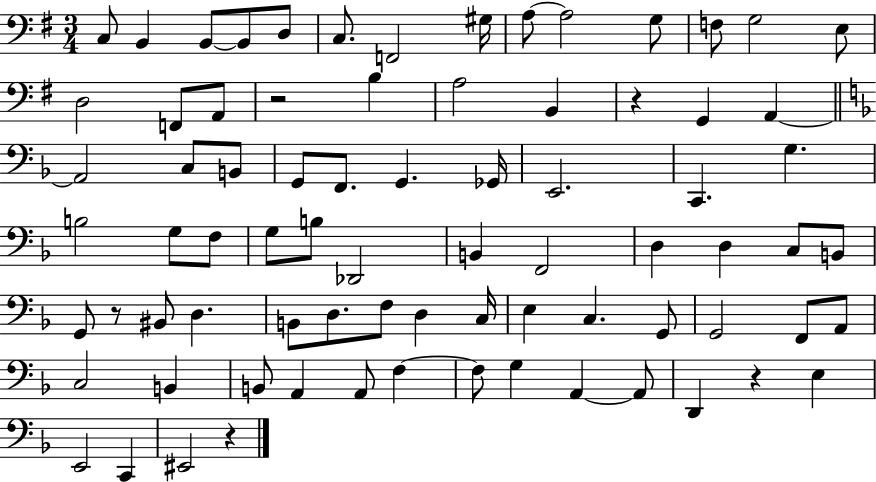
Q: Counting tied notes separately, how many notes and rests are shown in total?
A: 78